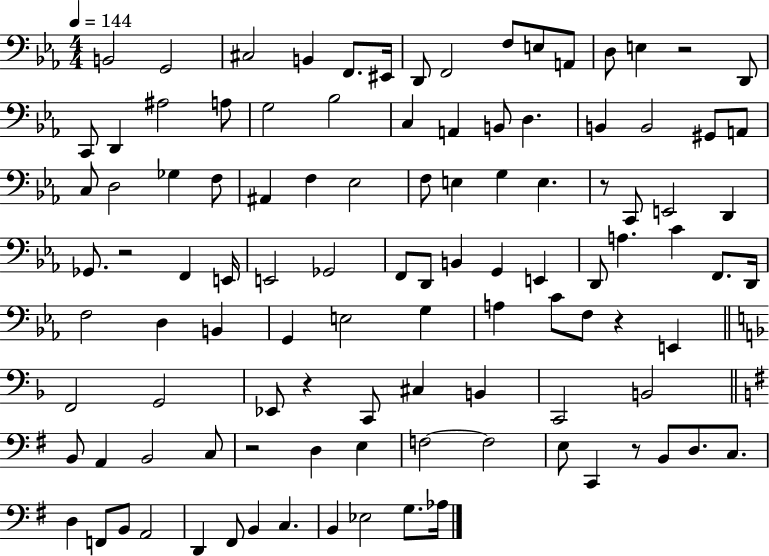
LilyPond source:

{
  \clef bass
  \numericTimeSignature
  \time 4/4
  \key ees \major
  \tempo 4 = 144
  b,2 g,2 | cis2 b,4 f,8. eis,16 | d,8 f,2 f8 e8 a,8 | d8 e4 r2 d,8 | \break c,8 d,4 ais2 a8 | g2 bes2 | c4 a,4 b,8 d4. | b,4 b,2 gis,8 a,8 | \break c8 d2 ges4 f8 | ais,4 f4 ees2 | f8 e4 g4 e4. | r8 c,8 e,2 d,4 | \break ges,8. r2 f,4 e,16 | e,2 ges,2 | f,8 d,8 b,4 g,4 e,4 | d,8 a4. c'4 f,8. d,16 | \break f2 d4 b,4 | g,4 e2 g4 | a4 c'8 f8 r4 e,4 | \bar "||" \break \key f \major f,2 g,2 | ees,8 r4 c,8 cis4 b,4 | c,2 b,2 | \bar "||" \break \key g \major b,8 a,4 b,2 c8 | r2 d4 e4 | f2~ f2 | e8 c,4 r8 b,8 d8. c8. | \break d4 f,8 b,8 a,2 | d,4 fis,8 b,4 c4. | b,4 ees2 g8. aes16 | \bar "|."
}